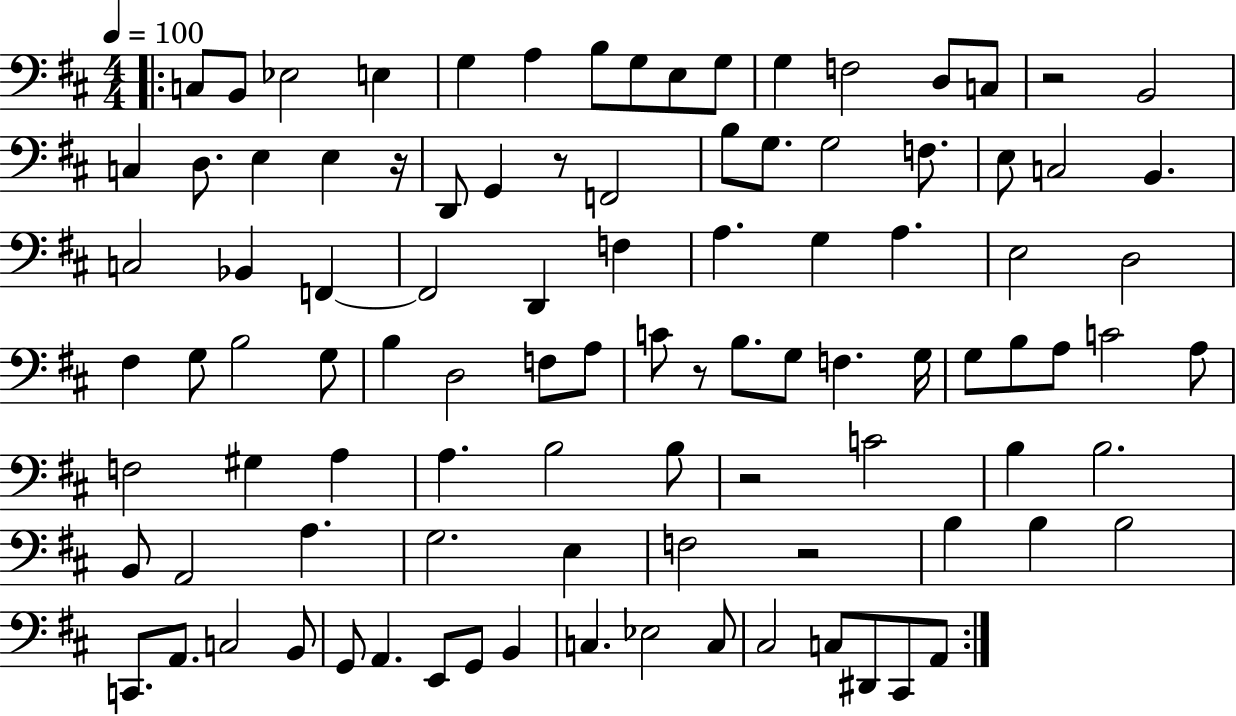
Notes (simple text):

C3/e B2/e Eb3/h E3/q G3/q A3/q B3/e G3/e E3/e G3/e G3/q F3/h D3/e C3/e R/h B2/h C3/q D3/e. E3/q E3/q R/s D2/e G2/q R/e F2/h B3/e G3/e. G3/h F3/e. E3/e C3/h B2/q. C3/h Bb2/q F2/q F2/h D2/q F3/q A3/q. G3/q A3/q. E3/h D3/h F#3/q G3/e B3/h G3/e B3/q D3/h F3/e A3/e C4/e R/e B3/e. G3/e F3/q. G3/s G3/e B3/e A3/e C4/h A3/e F3/h G#3/q A3/q A3/q. B3/h B3/e R/h C4/h B3/q B3/h. B2/e A2/h A3/q. G3/h. E3/q F3/h R/h B3/q B3/q B3/h C2/e. A2/e. C3/h B2/e G2/e A2/q. E2/e G2/e B2/q C3/q. Eb3/h C3/e C#3/h C3/e D#2/e C#2/e A2/e